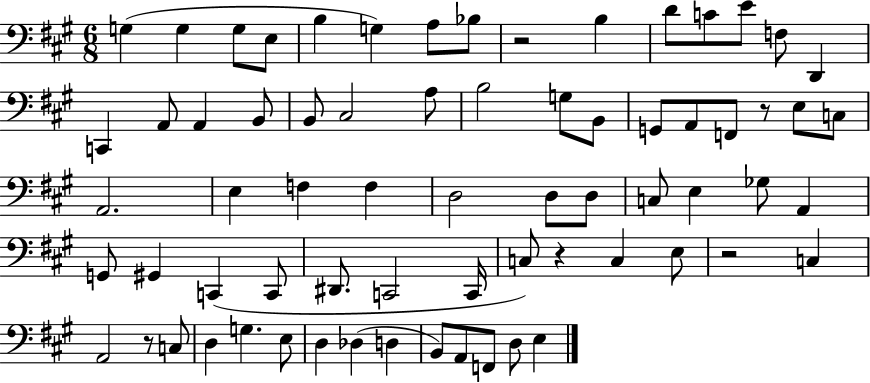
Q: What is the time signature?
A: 6/8